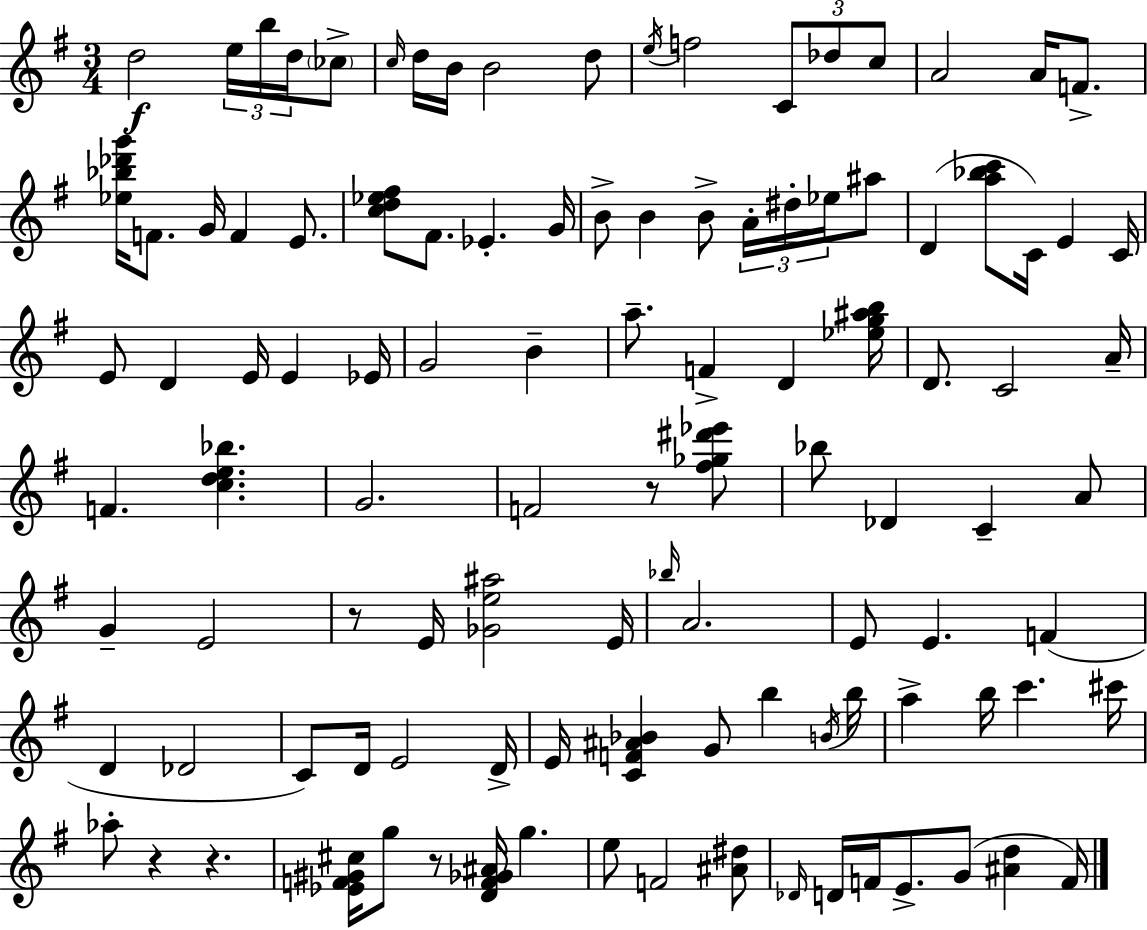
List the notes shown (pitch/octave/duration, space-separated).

D5/h 3(E5/s B5/s D5/s) Cb5/e {C5/s} D5/s B4/s B4/h D5/e {E5/s} F5/h 3(C4/e Db5/e C5/e) A4/h A4/s F4/e. [Eb5,Bb5,Db6,G6]/s F4/e. G4/s F4/q E4/e. [C5,D5,Eb5,F#5]/e F#4/e. Eb4/q. G4/s B4/e B4/q B4/e 3(A4/s D#5/s Eb5/s) A#5/e D4/q [A5,Bb5,C6]/e C4/s E4/q C4/s E4/e D4/q E4/s E4/q Eb4/s G4/h B4/q A5/e. F4/q D4/q [Eb5,G5,A#5,B5]/s D4/e. C4/h A4/s F4/q. [C5,D5,E5,Bb5]/q. G4/h. F4/h R/e [F#5,Gb5,D#6,Eb6]/e Bb5/e Db4/q C4/q A4/e G4/q E4/h R/e E4/s [Gb4,E5,A#5]/h E4/s {Bb5/s} A4/h. E4/e E4/q. F4/q D4/q Db4/h C4/e D4/s E4/h D4/s E4/s [C4,F4,A#4,Bb4]/q G4/e B5/q {B4/s} B5/s A5/q B5/s C6/q. C#6/s Ab5/e R/q R/q. [Eb4,F4,G#4,C#5]/s G5/e R/e [D4,F4,Gb4,A#4]/s G5/q. E5/e F4/h [A#4,D#5]/e {Db4/s} D4/s F4/s E4/e. G4/e [A#4,D5]/q F4/s